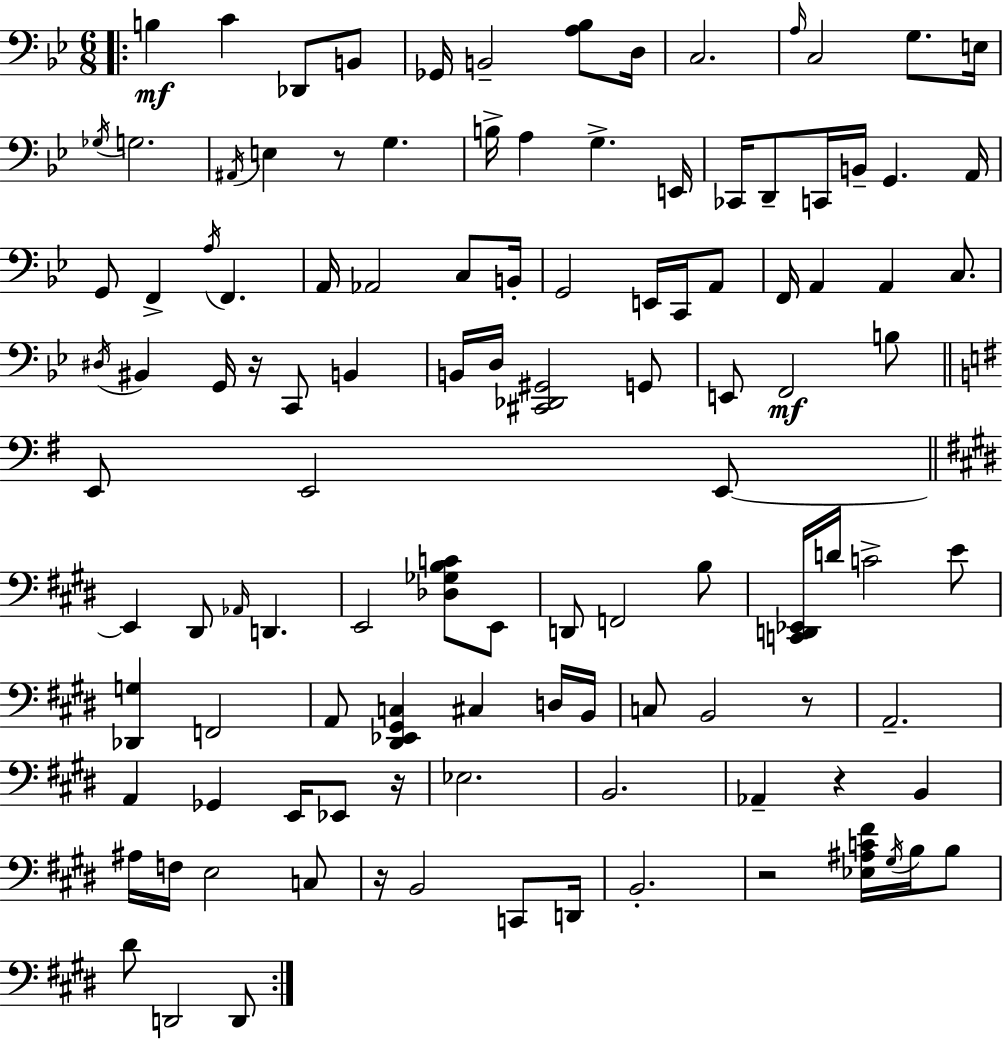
{
  \clef bass
  \numericTimeSignature
  \time 6/8
  \key bes \major
  \repeat volta 2 { \bar ".|:" b4\mf c'4 des,8 b,8 | ges,16 b,2-- <a bes>8 d16 | c2. | \grace { a16 } c2 g8. e16 | \break \acciaccatura { ges16 } g2. | \acciaccatura { ais,16 } e4 r8 g4. | b16-> a4 g4.-> e,16 | ces,16 d,8-- c,16 b,16-- g,4. a,16 | \break g,8 f,4-> \acciaccatura { a16 } f,4. | a,16 aes,2 c8 b,16-. | g,2 e,16 c,16 a,8 | f,16 a,4 a,4 c8. | \break \acciaccatura { dis16 } bis,4 g,16 r16 c,8 b,4 | b,16 d16 <cis, des, gis,>2 g,8 | e,8 f,2\mf b8 | \bar "||" \break \key e \minor e,8 e,2 e,8~ | \bar "||" \break \key e \major e,4 dis,8 \grace { aes,16 } d,4. | e,2 <des ges b c'>8 e,8 | d,8 f,2 b8 | <c, d, ees,>16 d'16 c'2-> e'8 | \break <des, g>4 f,2 | a,8 <dis, ees, gis, c>4 cis4 d16 b,16 | c8 b,2 r8 | a,2.-- | \break a,4 ges,4 e,16 ees,8 r16 | ees2. | b,2. | aes,4-- r4 b,4 | \break ais16 f16 e2 c8 | r16 b,2 c,8 d,16 | b,2.-. | r2 <ees ais c' fis'>16 \acciaccatura { gis16 } b16 b8 | \break dis'8 d,2 d,8 | }
}